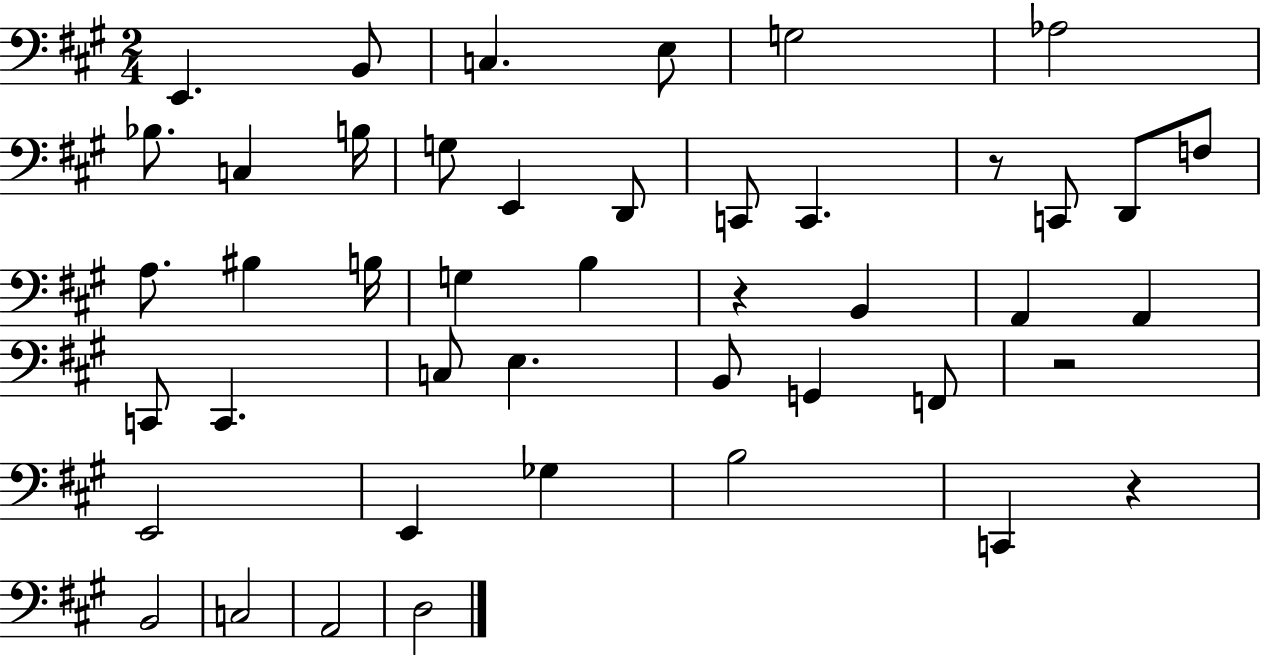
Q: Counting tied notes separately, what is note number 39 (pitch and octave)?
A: C3